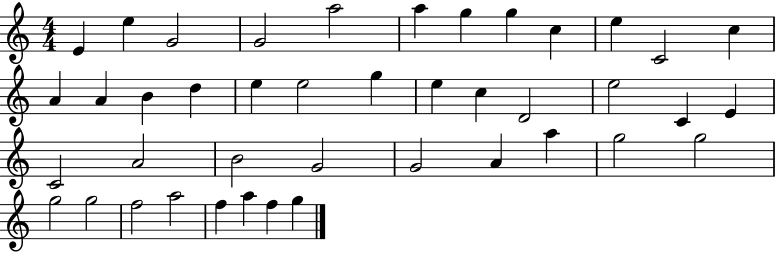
X:1
T:
M:4/4
L:1/8
K:C
E2 e2 G4 | G4 a4 | a2 g2 g2 c2 | e2 C4 c2 |
A2 A2 B2 d2 | e2 e4 g2 | e2 c2 D4 | e4 C2 E2 |
C4 A4 | B4 G4 | G4 A2 a2 | g4 g4 |
g4 g4 | f4 a4 | f2 a2 f2 g2 |]